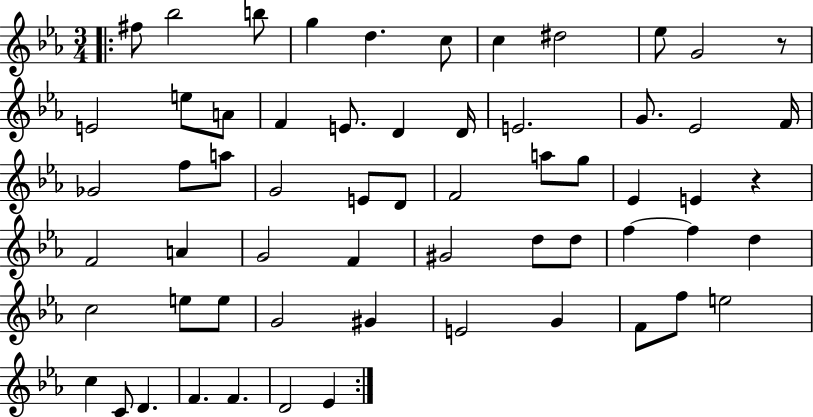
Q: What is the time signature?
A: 3/4